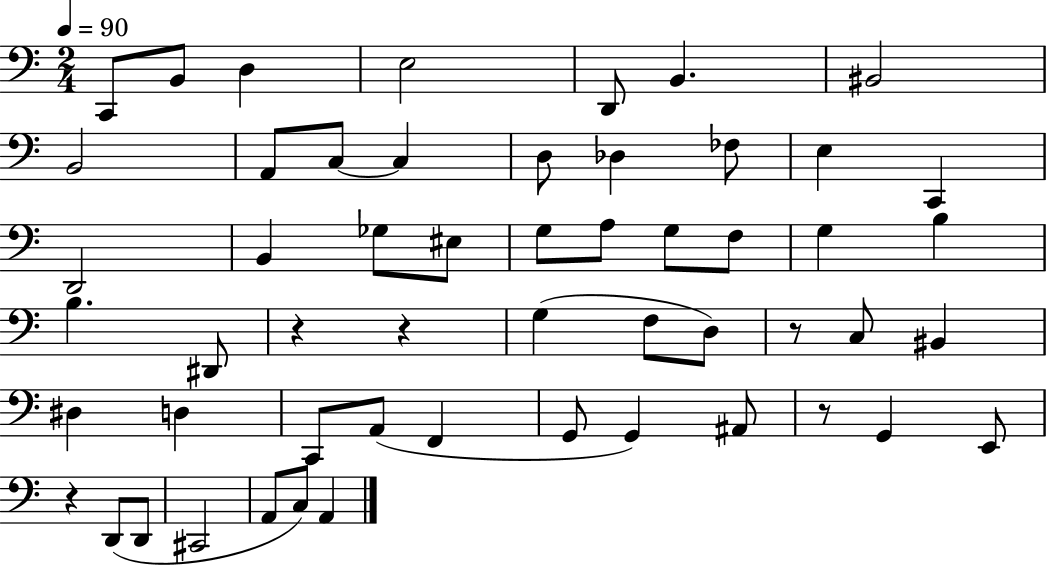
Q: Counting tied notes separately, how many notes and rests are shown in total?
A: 54